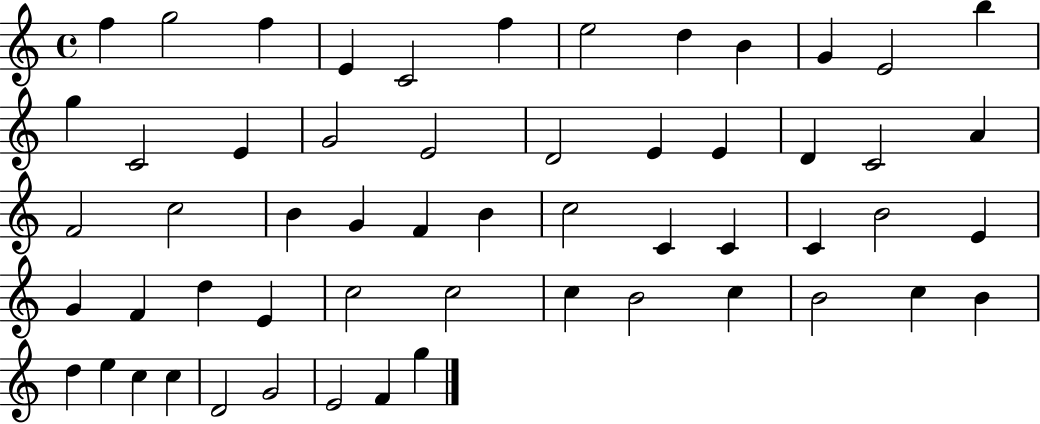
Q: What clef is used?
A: treble